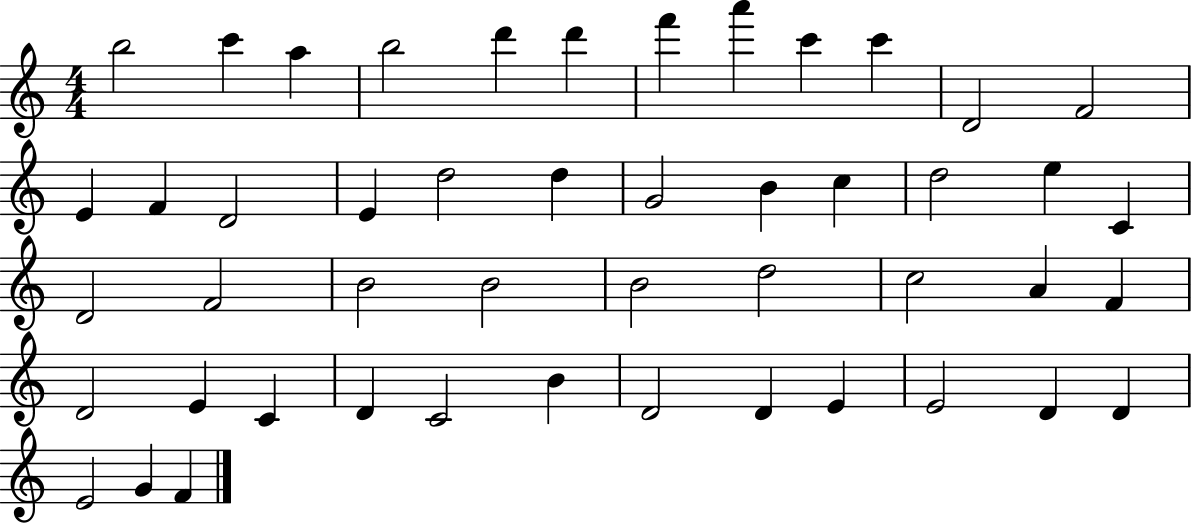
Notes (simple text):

B5/h C6/q A5/q B5/h D6/q D6/q F6/q A6/q C6/q C6/q D4/h F4/h E4/q F4/q D4/h E4/q D5/h D5/q G4/h B4/q C5/q D5/h E5/q C4/q D4/h F4/h B4/h B4/h B4/h D5/h C5/h A4/q F4/q D4/h E4/q C4/q D4/q C4/h B4/q D4/h D4/q E4/q E4/h D4/q D4/q E4/h G4/q F4/q